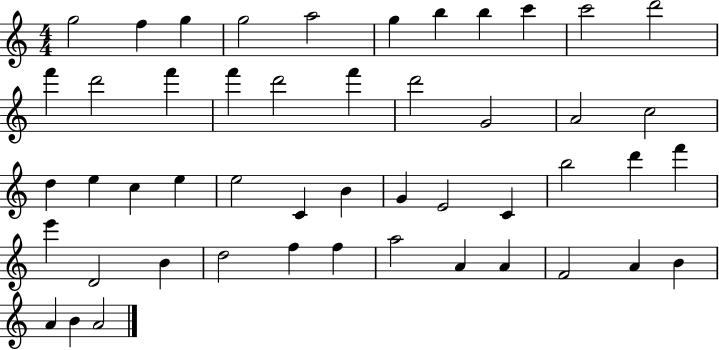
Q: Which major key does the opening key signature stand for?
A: C major